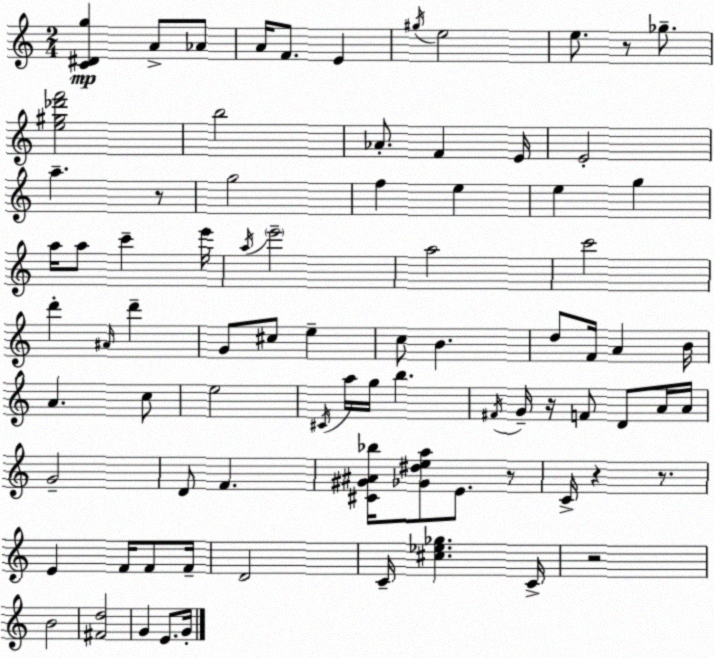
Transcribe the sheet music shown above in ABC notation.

X:1
T:
M:2/4
L:1/8
K:C
!mp![C^Dg]2 !accent!A _A | A/2 F3/2 E2 | {/^g/2} e4 | e3/2 z !tenuto!_g3/2 |
[e^g_d'f']4 | b4 | ._A3/2 F2 E/2 | .E4 |
!tenuto!a3 z | g4 | f2 e2 | e2 g2 |
a/2 a !tenuto!c'2 e'/2 | {/a/2} !tenuto!e'4 | a4 | c'4 |
.d'2 {^A/2} !tenuto!d'2 | G ^c !tenuto!e2 | c B3 | d F/2 A2 B/2 |
A3 c | e4 | {/^C/2} a/2 g/2 b3 | {/^F/2} !tenuto!G/2 z/2 =F D A/2 A/2 |
!tenuto!G4 | D F3 | [^C^G^A_b]/2 [_G^de=a] E3/2 z | !accent!C/2 z2 z3/2 |
E2 F/2 F !tenuto!F/2 | D4 | !tenuto!C/2 [^c_e_g]3 !accent!=C/2 | z4 |
B4 | [^Fd]4 | G2 E3/2 .G/2 |]